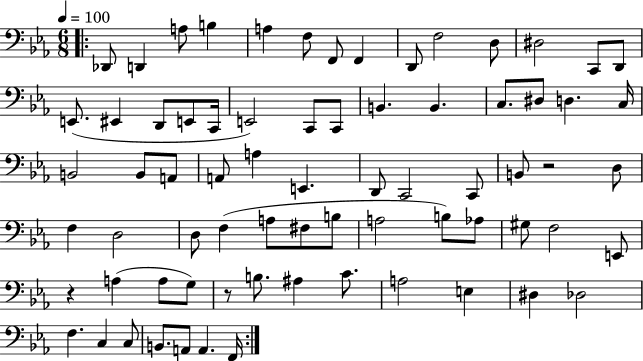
{
  \clef bass
  \numericTimeSignature
  \time 6/8
  \key ees \major
  \tempo 4 = 100
  \repeat volta 2 { \bar ".|:" des,8 d,4 a8 b4 | a4 f8 f,8 f,4 | d,8 f2 d8 | dis2 c,8 d,8 | \break e,8.( eis,4 d,8 e,8 c,16 | e,2) c,8 c,8 | b,4. b,4. | c8. dis8 d4. c16 | \break b,2 b,8 a,8 | a,8 a4 e,4. | d,8 c,2 c,8 | b,8 r2 d8 | \break f4 d2 | d8 f4( a8 fis8 b8 | a2 b8) aes8 | gis8 f2 e,8 | \break r4 a4( a8 g8) | r8 b8. ais4 c'8. | a2 e4 | dis4 des2 | \break f4. c4 c8 | b,8. a,8 a,4. f,16 | }
}